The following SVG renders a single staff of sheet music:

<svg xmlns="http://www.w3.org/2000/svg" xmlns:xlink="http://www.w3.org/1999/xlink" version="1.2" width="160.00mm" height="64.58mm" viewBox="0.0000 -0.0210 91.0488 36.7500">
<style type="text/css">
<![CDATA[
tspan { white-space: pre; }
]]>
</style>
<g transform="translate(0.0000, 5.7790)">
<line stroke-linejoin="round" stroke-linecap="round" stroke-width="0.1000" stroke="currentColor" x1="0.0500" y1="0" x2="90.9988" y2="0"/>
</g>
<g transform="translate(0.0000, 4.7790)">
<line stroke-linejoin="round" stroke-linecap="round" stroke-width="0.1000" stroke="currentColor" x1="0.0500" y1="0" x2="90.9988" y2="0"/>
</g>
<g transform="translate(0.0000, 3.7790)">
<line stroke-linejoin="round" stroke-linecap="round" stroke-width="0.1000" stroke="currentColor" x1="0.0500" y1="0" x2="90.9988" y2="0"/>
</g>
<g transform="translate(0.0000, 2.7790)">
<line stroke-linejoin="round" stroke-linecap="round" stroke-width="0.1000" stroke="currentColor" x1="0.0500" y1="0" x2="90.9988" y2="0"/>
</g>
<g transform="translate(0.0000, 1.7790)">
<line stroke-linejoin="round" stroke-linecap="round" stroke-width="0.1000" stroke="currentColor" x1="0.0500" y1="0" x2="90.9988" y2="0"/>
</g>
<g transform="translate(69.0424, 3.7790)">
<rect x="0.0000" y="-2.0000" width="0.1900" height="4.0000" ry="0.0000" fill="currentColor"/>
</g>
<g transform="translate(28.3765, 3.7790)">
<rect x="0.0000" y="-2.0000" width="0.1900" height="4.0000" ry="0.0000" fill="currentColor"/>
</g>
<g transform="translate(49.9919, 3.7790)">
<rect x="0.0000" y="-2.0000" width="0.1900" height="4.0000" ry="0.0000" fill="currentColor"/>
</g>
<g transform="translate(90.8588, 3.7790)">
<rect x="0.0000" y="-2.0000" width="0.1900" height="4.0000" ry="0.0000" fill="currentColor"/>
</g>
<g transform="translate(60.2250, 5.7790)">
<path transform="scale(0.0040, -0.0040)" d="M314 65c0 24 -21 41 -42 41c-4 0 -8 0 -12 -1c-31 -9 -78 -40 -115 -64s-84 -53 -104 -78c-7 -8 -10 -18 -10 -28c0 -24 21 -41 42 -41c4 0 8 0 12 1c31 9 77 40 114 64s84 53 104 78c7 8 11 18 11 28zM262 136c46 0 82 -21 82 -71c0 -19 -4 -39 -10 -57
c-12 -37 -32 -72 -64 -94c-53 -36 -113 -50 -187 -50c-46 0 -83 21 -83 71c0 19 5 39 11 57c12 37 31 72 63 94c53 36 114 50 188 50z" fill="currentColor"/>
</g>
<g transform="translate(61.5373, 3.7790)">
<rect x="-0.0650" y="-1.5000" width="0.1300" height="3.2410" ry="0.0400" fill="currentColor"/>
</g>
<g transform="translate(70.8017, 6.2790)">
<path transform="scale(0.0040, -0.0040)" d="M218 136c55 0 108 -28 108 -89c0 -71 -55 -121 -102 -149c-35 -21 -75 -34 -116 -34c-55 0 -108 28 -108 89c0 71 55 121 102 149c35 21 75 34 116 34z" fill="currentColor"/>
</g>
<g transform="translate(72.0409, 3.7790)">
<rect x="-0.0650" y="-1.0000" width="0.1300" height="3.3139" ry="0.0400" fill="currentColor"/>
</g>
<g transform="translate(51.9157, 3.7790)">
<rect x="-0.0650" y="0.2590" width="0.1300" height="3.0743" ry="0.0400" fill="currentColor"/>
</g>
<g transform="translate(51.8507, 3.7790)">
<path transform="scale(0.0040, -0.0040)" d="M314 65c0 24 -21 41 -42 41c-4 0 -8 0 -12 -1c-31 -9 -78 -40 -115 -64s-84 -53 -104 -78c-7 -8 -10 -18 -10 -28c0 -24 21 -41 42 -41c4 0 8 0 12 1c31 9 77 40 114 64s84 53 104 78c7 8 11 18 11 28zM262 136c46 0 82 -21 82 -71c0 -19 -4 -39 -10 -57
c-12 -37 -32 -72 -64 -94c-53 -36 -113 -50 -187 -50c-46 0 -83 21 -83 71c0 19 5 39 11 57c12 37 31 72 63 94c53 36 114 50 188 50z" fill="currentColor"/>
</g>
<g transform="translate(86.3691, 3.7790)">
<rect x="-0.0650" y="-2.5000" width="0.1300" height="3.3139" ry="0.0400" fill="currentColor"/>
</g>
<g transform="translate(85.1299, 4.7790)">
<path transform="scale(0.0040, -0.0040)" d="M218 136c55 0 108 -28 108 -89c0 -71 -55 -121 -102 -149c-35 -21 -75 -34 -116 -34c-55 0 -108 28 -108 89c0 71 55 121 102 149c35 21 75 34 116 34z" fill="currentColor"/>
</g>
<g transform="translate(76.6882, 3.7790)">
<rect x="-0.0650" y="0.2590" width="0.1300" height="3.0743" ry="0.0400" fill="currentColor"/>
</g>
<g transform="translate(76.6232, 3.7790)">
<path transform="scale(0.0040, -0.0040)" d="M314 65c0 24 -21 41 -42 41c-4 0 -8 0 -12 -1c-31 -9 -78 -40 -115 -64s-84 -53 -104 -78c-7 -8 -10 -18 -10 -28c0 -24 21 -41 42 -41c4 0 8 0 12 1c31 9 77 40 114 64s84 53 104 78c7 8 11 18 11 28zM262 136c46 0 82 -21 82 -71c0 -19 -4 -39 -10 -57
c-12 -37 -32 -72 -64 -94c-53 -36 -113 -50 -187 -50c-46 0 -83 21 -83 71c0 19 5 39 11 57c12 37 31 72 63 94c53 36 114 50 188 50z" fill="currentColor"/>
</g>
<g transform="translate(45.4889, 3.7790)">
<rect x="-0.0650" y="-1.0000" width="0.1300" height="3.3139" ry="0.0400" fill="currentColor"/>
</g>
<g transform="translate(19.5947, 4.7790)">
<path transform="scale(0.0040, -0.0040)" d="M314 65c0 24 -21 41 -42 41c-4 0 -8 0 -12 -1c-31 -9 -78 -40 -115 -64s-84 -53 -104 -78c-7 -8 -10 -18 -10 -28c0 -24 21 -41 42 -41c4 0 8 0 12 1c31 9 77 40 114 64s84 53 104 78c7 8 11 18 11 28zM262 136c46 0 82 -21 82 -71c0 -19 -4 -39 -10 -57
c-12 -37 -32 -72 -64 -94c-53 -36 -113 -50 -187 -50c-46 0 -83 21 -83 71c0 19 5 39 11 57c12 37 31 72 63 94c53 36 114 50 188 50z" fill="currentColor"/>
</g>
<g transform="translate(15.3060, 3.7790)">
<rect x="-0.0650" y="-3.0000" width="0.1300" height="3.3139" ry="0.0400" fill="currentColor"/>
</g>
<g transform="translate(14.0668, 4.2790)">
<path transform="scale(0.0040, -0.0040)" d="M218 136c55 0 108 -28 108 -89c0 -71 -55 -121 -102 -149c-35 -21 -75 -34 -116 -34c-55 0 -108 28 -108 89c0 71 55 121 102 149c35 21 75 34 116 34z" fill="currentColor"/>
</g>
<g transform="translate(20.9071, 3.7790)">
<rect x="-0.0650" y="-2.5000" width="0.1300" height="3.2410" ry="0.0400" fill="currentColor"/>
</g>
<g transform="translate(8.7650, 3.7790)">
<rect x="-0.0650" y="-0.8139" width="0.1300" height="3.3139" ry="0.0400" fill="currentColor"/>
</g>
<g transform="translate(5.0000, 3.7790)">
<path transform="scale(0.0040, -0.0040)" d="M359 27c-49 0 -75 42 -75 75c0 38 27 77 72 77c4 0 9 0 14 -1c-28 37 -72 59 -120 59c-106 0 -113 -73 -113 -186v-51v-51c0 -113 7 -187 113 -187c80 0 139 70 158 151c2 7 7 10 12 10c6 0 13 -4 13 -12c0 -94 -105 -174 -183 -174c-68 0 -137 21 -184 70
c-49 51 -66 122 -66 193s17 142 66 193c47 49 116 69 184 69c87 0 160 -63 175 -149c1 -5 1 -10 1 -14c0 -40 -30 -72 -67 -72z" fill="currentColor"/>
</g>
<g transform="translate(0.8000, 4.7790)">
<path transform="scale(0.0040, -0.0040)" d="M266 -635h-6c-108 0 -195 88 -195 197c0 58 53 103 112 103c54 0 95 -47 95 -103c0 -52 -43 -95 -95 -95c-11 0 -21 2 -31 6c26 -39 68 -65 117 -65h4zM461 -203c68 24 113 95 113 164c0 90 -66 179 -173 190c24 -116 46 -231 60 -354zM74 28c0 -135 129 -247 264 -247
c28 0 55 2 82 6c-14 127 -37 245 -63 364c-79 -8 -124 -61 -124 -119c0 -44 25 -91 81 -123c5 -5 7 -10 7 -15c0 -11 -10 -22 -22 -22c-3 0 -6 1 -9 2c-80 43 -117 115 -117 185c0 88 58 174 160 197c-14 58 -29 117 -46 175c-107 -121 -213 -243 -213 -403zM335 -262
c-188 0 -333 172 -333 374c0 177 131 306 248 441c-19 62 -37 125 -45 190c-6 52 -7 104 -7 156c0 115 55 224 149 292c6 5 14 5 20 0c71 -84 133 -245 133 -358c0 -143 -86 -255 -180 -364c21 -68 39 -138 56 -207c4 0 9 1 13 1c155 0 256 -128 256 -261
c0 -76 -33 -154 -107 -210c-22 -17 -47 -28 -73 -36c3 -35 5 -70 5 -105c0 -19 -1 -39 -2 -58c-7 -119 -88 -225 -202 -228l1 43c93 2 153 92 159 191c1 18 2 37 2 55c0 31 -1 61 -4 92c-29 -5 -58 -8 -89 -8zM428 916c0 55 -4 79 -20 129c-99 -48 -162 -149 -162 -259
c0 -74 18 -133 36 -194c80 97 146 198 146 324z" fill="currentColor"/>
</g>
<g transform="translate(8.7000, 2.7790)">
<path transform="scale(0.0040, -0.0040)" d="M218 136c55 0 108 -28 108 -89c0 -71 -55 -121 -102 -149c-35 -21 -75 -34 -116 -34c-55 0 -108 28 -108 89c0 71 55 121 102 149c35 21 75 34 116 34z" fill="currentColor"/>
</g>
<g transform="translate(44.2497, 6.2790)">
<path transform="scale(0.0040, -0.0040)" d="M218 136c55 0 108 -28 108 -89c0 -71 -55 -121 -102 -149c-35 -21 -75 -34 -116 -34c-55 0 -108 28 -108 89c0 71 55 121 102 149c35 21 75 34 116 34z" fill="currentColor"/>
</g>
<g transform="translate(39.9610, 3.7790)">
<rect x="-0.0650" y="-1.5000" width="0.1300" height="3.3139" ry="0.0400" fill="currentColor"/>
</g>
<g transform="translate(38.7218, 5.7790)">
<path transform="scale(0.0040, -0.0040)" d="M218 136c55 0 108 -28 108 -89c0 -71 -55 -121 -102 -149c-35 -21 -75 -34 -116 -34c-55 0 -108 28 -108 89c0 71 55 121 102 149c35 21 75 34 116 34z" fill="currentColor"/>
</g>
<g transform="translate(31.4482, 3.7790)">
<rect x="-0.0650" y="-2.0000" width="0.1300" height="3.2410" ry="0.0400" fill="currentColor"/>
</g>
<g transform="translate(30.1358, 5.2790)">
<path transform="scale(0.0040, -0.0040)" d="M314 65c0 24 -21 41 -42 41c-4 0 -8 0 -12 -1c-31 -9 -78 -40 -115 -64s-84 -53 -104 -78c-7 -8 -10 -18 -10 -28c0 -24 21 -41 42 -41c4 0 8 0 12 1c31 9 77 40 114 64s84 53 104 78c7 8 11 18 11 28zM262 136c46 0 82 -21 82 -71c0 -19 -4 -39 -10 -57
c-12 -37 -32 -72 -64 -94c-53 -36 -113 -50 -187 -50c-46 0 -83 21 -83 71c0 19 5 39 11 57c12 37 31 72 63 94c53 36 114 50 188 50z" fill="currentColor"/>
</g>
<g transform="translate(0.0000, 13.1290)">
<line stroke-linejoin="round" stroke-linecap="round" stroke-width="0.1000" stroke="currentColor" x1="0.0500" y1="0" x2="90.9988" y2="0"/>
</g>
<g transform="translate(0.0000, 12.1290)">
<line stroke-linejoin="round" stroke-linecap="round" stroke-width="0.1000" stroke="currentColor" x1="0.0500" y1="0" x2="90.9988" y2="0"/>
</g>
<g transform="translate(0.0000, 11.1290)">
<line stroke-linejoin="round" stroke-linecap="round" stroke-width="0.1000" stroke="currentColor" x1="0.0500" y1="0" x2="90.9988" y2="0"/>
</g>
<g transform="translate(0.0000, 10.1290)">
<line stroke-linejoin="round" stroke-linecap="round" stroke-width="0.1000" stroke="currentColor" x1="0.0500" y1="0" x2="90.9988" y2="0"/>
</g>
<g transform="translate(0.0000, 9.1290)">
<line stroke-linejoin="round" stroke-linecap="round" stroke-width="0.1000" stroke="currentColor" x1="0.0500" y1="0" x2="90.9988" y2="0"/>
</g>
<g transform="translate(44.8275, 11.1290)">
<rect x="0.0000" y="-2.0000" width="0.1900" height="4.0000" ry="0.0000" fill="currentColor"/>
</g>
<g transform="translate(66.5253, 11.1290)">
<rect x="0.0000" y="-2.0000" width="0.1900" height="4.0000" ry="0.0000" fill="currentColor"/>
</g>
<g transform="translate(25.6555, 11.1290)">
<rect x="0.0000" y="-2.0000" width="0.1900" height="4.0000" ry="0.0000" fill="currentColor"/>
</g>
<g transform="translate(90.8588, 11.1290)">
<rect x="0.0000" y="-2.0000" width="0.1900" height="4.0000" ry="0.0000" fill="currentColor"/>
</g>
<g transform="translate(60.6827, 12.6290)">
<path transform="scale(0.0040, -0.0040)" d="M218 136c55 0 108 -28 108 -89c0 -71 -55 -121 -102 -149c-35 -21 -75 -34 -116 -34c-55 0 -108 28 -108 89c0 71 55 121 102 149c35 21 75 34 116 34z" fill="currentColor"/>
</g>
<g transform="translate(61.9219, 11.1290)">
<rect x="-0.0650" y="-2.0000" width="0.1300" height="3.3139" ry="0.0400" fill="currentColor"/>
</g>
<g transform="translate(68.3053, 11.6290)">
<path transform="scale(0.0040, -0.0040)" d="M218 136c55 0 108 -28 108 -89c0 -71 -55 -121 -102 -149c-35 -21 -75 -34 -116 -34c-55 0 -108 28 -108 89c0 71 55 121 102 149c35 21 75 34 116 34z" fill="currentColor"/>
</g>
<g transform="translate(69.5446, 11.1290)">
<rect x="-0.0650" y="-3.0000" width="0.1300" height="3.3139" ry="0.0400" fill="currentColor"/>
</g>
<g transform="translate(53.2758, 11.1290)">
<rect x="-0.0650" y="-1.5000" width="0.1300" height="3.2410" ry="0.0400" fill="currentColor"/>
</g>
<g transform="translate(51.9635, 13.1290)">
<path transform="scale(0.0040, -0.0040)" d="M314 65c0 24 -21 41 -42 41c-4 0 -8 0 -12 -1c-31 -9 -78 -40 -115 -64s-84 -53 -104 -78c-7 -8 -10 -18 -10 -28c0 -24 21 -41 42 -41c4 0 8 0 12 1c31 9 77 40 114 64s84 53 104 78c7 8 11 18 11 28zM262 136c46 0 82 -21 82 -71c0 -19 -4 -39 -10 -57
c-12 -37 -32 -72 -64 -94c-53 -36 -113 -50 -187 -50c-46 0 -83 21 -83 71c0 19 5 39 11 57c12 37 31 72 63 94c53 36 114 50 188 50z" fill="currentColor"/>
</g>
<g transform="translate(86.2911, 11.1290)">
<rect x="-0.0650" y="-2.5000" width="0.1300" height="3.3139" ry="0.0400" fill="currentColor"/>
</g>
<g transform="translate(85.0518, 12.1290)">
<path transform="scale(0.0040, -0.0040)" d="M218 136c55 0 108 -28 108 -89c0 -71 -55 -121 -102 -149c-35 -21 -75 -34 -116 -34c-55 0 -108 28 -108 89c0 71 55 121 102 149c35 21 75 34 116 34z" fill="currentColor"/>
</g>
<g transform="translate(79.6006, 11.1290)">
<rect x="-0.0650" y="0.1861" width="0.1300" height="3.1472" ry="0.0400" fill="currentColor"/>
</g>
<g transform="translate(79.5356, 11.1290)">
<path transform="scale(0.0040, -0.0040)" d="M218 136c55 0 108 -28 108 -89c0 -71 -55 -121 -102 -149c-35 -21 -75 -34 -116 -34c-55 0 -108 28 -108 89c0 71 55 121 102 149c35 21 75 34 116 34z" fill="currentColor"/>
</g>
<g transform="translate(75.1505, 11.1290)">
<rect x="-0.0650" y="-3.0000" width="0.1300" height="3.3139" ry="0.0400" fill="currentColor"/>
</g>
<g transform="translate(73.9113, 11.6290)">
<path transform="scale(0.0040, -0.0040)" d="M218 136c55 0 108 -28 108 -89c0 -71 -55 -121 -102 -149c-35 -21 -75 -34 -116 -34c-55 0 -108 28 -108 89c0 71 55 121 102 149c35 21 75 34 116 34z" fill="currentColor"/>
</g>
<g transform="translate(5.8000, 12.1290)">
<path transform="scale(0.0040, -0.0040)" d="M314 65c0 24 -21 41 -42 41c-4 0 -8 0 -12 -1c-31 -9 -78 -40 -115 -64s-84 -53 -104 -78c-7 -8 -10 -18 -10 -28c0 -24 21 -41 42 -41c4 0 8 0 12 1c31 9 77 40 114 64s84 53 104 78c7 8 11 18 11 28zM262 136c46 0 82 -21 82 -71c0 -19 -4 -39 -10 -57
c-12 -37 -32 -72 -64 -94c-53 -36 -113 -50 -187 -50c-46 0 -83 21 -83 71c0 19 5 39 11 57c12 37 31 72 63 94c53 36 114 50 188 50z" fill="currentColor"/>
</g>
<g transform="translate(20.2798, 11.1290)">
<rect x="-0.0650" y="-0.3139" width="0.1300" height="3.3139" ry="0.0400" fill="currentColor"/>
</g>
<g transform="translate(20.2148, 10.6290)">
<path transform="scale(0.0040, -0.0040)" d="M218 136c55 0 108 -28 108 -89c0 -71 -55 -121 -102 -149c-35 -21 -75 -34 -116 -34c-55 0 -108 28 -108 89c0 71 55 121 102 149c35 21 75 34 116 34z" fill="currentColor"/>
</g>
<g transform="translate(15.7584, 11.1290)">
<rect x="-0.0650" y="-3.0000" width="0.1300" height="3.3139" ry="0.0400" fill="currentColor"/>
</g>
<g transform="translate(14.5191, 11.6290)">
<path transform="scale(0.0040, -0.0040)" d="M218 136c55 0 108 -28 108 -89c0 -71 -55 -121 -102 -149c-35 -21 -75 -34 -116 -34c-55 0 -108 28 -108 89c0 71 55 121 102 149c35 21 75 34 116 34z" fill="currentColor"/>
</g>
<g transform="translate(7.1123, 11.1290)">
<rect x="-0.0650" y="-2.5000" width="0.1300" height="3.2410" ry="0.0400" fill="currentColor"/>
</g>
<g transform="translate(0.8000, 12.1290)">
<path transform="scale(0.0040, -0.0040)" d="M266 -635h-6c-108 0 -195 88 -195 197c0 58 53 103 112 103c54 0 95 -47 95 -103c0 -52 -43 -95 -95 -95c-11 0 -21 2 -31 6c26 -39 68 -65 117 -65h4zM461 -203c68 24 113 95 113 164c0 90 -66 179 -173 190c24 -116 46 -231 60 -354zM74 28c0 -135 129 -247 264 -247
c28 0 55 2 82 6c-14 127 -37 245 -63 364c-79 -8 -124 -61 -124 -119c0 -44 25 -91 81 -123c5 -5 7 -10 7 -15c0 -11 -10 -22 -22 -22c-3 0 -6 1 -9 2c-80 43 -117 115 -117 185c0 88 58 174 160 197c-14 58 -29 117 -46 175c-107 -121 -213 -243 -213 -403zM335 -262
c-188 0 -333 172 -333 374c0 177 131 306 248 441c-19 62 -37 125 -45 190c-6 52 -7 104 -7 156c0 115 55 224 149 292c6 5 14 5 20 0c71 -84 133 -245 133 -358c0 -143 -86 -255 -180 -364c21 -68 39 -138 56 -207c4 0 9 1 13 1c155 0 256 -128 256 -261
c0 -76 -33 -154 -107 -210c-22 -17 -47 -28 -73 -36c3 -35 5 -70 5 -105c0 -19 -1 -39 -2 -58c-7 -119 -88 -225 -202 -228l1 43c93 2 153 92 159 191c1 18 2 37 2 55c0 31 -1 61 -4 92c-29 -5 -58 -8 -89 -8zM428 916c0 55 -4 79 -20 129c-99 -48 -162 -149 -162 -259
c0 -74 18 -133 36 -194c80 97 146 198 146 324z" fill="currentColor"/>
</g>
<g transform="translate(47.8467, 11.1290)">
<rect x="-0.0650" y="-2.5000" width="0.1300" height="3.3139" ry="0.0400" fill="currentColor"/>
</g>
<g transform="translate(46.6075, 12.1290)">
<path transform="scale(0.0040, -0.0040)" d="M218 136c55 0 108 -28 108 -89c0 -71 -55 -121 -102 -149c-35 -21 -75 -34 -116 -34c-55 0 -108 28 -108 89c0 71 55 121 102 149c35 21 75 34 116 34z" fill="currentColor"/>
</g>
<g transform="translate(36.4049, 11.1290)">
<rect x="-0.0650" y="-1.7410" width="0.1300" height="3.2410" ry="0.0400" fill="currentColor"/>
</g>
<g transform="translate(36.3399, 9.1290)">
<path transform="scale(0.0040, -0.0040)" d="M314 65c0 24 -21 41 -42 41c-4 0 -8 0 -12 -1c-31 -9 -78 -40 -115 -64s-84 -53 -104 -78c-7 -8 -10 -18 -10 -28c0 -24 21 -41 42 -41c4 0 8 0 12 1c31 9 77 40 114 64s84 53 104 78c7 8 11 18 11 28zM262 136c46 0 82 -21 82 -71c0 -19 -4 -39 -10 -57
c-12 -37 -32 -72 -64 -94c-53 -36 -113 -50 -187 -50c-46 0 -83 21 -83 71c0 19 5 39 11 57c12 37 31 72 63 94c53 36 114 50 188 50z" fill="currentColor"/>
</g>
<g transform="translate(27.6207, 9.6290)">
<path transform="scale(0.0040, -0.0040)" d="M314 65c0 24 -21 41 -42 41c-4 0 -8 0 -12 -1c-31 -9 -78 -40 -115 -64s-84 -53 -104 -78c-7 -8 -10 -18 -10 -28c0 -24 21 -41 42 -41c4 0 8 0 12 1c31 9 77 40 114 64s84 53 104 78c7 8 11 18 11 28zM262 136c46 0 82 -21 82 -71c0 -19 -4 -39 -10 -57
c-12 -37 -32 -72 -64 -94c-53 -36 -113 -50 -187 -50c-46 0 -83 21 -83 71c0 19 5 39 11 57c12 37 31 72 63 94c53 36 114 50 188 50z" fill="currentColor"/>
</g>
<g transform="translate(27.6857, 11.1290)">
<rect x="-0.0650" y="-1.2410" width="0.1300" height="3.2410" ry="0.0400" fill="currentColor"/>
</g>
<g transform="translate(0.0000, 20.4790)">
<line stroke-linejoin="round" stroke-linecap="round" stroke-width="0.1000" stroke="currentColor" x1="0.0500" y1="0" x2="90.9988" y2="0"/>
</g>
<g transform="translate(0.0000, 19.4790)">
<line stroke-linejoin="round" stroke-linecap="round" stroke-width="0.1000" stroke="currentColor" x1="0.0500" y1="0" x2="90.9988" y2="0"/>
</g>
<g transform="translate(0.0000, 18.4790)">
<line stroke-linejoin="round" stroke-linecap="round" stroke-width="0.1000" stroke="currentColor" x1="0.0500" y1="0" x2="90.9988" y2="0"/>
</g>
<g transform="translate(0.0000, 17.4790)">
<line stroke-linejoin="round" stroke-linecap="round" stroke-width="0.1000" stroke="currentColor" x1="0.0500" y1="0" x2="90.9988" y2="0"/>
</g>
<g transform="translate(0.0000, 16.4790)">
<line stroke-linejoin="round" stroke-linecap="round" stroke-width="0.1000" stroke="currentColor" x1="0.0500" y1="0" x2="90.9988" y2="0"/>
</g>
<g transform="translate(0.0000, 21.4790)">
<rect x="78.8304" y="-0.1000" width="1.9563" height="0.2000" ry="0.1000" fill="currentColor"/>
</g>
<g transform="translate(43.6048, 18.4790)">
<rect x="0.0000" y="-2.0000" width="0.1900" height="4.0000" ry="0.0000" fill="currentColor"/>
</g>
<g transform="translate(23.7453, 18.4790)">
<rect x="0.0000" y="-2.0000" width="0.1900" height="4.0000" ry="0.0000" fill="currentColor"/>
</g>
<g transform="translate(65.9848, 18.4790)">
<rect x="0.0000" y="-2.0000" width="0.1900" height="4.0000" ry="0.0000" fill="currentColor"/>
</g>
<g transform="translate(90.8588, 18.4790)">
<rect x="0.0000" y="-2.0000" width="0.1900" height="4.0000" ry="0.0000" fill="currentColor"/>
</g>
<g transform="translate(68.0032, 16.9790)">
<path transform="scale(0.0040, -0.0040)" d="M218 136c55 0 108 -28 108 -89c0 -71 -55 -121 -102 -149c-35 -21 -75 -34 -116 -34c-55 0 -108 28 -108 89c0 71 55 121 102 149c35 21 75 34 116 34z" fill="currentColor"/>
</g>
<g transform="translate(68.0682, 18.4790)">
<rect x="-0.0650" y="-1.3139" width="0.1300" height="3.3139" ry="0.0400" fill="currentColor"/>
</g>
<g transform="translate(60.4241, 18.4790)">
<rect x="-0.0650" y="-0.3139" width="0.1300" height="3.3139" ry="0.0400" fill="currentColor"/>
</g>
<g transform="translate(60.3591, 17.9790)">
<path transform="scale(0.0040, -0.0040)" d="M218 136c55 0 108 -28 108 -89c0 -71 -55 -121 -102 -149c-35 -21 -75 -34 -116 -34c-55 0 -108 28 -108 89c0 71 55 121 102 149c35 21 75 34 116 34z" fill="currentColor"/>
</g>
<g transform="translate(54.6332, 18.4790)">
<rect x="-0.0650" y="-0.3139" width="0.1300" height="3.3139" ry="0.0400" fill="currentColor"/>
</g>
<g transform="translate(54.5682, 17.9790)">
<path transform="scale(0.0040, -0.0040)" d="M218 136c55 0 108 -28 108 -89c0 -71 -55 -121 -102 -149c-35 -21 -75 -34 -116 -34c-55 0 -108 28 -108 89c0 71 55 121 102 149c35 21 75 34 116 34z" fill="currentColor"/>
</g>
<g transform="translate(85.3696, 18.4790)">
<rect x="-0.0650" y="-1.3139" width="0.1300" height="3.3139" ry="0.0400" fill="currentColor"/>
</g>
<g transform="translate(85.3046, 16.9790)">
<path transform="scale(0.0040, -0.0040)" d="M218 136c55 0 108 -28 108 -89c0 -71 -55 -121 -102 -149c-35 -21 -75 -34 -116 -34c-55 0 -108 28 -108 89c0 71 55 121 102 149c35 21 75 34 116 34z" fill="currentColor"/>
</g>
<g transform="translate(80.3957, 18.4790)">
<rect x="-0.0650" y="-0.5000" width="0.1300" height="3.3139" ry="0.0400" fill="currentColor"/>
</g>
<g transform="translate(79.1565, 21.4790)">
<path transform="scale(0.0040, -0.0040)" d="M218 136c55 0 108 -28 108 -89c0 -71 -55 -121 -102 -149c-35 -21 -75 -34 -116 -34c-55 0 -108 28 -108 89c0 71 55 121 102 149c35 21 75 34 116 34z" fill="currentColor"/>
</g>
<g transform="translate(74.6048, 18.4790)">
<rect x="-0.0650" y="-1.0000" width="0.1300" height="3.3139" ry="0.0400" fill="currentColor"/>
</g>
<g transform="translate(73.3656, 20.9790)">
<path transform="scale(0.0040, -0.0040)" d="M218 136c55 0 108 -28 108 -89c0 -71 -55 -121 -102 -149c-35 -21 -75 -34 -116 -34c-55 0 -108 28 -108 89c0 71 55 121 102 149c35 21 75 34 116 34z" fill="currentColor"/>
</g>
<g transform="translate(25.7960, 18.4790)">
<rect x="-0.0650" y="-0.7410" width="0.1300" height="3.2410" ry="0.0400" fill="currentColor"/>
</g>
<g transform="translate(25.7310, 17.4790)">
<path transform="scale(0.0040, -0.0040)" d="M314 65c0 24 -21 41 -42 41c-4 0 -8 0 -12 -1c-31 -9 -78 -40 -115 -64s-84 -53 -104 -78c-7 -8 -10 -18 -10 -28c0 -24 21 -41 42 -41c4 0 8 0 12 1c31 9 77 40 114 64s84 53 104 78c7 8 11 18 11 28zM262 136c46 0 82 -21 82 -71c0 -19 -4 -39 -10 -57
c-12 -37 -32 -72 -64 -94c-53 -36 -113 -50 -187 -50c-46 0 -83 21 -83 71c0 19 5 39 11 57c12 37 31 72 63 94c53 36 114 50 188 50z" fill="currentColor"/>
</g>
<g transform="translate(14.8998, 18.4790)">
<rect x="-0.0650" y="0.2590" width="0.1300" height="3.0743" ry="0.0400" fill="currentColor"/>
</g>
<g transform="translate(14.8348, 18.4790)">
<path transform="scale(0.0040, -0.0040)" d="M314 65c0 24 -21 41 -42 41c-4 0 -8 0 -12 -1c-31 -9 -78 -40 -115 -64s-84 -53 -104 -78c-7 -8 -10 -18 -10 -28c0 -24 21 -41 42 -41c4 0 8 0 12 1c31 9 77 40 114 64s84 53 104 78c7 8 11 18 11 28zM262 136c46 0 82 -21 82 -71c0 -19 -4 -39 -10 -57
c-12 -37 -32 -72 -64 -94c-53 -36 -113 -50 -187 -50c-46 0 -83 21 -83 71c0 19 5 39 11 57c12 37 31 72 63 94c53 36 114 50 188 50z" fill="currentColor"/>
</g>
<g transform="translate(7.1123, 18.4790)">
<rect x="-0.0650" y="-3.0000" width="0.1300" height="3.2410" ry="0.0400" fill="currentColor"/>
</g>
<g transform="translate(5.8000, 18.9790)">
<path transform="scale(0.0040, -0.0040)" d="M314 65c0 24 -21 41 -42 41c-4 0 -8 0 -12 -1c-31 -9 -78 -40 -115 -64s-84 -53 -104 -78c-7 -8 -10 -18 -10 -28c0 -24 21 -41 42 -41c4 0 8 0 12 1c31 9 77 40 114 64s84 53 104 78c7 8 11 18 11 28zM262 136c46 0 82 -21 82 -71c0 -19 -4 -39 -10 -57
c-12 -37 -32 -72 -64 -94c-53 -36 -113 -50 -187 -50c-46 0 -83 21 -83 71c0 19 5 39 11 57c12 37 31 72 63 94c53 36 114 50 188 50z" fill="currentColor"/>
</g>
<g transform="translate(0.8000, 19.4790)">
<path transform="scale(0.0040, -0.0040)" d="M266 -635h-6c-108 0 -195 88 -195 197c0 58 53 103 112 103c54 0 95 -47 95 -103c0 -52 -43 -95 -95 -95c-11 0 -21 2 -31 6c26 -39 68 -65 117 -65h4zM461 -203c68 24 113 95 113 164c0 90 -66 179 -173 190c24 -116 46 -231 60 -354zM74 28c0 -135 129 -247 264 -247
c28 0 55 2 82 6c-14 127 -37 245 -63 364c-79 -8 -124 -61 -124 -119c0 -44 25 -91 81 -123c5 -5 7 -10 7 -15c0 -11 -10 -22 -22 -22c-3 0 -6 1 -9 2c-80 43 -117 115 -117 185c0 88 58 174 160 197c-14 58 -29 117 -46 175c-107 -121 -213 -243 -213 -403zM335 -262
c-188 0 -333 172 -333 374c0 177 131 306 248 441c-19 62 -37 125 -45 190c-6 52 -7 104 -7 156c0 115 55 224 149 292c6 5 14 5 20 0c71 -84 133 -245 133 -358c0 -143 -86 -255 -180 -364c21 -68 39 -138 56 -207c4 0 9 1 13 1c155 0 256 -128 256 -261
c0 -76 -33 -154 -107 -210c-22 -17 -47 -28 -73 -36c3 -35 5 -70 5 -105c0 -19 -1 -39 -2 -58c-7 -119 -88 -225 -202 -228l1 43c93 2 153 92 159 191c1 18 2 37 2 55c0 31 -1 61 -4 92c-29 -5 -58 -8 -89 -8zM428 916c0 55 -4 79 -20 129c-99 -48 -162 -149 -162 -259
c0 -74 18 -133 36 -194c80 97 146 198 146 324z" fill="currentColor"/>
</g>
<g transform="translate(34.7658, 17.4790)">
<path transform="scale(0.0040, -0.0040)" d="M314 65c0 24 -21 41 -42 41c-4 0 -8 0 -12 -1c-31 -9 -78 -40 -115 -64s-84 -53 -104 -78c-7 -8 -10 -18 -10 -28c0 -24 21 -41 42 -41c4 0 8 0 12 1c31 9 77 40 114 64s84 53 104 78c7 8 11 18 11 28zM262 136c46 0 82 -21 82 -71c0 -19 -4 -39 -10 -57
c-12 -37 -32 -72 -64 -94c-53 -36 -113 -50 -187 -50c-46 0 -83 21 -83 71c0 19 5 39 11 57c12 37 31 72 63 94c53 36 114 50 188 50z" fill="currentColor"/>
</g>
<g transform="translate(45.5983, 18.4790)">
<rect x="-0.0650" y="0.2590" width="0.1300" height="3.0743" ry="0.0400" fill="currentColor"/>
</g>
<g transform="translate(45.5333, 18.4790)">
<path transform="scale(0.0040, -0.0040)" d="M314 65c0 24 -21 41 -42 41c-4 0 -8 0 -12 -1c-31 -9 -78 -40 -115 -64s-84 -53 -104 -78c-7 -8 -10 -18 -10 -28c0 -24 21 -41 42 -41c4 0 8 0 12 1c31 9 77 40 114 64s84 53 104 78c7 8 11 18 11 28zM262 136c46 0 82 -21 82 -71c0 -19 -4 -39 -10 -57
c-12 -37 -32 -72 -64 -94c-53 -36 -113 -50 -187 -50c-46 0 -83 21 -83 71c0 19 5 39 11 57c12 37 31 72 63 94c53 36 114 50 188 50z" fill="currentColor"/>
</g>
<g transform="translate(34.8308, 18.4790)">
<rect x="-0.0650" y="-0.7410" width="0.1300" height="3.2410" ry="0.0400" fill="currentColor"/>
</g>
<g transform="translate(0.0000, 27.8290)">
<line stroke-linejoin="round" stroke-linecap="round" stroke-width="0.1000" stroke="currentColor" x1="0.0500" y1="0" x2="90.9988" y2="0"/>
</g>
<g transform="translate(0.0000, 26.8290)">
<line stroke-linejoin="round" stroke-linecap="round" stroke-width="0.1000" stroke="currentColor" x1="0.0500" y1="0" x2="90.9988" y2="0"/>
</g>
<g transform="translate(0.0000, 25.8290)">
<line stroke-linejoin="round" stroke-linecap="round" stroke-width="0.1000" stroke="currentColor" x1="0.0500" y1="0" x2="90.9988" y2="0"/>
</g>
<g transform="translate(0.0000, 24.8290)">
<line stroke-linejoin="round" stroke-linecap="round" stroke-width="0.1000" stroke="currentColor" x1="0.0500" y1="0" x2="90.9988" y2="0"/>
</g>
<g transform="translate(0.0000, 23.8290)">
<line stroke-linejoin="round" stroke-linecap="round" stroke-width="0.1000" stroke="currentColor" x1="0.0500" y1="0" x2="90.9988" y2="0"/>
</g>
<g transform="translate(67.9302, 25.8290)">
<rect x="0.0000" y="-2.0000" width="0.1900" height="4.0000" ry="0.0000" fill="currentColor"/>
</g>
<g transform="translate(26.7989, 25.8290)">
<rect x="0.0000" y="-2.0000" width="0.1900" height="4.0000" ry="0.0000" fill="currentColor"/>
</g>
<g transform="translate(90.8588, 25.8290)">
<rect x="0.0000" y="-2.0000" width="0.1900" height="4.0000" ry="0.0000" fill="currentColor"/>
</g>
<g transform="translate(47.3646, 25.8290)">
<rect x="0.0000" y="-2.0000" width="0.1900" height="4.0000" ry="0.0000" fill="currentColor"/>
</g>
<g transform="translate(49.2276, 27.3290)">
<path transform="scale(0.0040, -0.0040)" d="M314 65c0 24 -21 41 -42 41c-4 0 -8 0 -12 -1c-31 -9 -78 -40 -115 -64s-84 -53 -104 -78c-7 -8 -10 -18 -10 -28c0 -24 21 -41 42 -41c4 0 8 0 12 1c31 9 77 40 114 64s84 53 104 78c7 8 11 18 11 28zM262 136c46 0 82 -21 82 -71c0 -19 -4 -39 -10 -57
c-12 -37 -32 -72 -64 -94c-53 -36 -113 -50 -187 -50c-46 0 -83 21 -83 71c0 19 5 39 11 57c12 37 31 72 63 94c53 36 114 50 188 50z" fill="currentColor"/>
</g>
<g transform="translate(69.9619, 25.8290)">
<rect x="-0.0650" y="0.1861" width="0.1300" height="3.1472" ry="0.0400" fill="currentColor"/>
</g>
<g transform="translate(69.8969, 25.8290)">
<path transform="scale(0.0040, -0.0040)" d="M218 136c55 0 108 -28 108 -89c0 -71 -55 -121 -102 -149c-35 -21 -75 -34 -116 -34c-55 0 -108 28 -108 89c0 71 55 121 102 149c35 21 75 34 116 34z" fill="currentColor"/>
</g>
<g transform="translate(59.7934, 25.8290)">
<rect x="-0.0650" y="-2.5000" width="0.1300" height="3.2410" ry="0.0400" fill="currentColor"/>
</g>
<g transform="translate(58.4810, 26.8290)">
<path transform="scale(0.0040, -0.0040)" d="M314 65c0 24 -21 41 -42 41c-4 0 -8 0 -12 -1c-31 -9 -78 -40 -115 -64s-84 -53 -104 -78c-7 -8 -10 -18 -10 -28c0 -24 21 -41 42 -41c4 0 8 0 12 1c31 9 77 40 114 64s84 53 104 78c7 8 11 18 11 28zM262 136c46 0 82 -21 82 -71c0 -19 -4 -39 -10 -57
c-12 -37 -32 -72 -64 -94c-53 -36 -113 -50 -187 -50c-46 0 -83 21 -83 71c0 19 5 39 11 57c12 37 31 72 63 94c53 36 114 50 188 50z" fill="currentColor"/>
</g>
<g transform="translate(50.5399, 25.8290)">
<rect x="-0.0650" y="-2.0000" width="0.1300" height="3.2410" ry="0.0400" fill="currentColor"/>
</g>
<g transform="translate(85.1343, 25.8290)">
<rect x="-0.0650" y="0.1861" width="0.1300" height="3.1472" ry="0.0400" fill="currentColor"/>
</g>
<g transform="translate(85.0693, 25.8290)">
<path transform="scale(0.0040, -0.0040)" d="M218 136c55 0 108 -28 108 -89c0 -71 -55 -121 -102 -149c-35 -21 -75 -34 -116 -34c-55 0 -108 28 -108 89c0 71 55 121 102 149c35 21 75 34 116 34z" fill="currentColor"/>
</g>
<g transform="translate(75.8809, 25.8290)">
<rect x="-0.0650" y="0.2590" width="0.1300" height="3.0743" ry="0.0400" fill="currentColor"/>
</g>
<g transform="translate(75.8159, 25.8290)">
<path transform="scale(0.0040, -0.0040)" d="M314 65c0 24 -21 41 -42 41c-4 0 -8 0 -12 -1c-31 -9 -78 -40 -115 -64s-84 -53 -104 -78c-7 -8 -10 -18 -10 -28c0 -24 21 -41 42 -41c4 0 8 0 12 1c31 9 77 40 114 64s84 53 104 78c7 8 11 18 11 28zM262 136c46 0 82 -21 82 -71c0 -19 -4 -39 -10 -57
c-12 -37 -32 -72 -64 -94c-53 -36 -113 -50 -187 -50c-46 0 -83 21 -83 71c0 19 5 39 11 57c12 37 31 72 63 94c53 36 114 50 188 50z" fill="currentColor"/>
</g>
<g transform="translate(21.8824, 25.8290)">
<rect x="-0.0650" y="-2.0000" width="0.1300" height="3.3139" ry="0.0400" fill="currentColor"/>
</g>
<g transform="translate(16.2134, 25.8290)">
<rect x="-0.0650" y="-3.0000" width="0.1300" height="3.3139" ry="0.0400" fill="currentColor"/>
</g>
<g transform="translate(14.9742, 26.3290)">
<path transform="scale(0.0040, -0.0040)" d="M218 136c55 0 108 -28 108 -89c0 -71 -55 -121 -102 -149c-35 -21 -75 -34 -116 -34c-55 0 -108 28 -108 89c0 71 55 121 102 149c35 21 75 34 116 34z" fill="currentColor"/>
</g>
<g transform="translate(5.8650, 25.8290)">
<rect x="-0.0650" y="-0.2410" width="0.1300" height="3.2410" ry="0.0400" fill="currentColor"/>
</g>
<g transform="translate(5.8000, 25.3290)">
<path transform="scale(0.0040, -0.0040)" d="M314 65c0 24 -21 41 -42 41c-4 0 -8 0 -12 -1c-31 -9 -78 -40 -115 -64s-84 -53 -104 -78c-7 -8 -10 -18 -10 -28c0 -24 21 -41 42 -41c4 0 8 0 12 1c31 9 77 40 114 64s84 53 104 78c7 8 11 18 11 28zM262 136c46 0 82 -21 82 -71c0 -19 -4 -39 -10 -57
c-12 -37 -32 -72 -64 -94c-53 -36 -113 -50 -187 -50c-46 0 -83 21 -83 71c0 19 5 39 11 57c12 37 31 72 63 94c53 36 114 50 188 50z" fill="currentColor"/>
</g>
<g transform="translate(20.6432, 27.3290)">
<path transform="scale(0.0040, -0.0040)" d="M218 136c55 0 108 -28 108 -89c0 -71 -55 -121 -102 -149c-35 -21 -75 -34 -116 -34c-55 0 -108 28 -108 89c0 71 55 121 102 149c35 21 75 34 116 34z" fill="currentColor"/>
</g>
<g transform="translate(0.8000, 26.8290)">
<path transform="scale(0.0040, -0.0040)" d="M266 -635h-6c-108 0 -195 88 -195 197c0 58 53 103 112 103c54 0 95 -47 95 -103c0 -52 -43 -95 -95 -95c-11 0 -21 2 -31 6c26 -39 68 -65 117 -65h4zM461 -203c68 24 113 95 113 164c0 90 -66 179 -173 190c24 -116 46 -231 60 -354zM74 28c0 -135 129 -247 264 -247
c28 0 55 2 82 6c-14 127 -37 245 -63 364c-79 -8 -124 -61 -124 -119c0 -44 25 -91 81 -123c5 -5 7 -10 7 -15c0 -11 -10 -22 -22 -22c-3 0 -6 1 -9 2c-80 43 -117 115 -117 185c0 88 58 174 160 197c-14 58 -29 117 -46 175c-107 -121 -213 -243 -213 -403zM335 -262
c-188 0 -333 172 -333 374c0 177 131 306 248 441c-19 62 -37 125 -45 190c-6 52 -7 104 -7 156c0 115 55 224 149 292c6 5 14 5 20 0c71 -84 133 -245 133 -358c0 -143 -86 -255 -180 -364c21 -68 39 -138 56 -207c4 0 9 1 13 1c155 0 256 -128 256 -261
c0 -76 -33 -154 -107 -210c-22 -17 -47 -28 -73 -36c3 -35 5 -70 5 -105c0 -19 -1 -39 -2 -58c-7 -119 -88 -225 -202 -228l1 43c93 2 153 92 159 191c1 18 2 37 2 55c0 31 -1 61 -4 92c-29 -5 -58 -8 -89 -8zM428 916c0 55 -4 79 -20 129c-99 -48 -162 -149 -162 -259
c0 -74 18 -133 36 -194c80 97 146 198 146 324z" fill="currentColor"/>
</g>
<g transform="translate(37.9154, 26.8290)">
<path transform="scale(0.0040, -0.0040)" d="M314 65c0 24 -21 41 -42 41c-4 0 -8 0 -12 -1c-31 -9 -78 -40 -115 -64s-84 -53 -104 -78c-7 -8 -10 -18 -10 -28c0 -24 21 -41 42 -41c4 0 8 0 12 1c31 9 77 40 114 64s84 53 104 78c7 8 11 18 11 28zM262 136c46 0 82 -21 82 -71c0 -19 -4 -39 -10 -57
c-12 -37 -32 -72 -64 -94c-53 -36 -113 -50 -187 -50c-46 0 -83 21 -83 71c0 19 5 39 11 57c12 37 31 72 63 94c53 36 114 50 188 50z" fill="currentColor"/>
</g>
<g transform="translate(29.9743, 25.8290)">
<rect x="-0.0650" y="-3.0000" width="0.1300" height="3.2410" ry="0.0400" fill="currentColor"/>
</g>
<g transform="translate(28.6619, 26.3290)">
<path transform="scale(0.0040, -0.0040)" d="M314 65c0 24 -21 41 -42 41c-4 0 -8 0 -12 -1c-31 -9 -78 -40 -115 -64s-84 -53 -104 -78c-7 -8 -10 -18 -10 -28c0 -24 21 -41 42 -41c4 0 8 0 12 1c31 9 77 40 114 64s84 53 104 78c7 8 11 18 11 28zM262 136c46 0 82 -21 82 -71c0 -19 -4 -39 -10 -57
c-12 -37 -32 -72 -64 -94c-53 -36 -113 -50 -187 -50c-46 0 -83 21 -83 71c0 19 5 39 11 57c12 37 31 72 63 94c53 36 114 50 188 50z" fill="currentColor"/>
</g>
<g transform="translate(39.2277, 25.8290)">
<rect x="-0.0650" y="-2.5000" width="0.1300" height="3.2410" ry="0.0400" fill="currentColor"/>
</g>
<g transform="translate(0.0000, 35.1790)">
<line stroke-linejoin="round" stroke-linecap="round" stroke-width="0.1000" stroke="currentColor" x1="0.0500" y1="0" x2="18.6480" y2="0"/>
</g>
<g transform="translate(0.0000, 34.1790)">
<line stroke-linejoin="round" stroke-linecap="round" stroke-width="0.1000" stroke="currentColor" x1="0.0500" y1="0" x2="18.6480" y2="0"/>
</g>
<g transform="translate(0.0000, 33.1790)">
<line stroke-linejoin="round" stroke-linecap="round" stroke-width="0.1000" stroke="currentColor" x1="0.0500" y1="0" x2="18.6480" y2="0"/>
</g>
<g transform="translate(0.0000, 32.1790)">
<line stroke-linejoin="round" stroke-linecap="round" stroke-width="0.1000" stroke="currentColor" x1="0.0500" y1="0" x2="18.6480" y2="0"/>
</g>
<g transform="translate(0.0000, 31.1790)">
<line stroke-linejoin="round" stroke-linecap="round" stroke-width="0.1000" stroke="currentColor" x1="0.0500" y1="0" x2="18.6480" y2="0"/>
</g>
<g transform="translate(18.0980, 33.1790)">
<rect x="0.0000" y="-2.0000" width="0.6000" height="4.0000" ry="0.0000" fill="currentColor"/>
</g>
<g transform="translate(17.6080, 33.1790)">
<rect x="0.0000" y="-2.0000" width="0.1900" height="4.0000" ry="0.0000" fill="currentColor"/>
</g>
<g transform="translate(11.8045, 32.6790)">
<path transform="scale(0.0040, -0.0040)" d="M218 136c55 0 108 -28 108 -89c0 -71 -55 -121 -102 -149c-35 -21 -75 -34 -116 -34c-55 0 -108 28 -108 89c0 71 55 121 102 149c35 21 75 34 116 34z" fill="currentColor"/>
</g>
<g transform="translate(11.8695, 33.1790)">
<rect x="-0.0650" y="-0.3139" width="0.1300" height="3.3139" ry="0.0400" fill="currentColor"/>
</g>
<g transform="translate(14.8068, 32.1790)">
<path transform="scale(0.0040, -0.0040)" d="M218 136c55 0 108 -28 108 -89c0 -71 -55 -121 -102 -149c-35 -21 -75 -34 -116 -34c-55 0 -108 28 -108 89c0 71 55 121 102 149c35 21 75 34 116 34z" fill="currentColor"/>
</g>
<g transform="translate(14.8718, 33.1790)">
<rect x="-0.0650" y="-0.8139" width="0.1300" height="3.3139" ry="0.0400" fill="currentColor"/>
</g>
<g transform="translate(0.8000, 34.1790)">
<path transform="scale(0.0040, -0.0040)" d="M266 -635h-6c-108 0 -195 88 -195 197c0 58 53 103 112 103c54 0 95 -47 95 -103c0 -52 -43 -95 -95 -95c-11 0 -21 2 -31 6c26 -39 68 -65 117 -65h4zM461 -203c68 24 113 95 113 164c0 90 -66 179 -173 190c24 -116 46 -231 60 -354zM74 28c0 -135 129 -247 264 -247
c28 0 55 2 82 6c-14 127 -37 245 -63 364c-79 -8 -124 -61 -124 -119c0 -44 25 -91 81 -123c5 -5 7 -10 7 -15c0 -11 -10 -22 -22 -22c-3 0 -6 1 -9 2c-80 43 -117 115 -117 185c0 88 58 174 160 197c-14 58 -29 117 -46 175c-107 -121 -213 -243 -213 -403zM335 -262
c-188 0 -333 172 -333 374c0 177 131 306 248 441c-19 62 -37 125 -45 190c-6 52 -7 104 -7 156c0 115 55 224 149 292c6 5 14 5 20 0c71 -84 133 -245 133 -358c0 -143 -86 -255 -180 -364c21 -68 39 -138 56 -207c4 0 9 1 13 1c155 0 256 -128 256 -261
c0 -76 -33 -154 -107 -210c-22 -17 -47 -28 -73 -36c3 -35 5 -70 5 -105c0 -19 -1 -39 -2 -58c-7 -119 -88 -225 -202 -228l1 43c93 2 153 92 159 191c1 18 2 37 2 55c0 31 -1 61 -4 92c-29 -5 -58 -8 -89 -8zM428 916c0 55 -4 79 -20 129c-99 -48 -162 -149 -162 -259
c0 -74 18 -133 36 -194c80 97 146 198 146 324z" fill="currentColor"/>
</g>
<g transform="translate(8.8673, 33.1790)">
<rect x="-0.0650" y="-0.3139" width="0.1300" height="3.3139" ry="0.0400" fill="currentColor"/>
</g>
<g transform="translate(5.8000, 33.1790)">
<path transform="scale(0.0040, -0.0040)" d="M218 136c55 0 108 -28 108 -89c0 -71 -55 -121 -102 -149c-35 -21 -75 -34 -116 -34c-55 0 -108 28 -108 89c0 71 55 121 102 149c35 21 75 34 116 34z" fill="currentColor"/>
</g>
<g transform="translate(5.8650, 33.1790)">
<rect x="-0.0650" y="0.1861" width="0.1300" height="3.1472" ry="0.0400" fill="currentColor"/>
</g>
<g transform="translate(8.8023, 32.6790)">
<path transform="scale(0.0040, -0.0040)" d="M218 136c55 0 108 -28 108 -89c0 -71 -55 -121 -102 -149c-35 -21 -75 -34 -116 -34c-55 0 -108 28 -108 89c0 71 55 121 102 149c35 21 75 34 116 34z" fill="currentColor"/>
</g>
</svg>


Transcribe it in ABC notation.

X:1
T:
M:C
L:1/8
K:C
d2 A2 G4 | F4 E2 D2 | B4 E4 | D2 B4 G2 |
G4 A2 c2 | e4 f4 | G2 E4 F2 | A2 A2 B2 G2 |
A4 B4 | d4 d4 | B4 c2 c2 | e2 D2 C2 e2 |
c4 A2 F2 | A4 G4 | F4 G4 | B2 B4 B2 |
B2 c2 c2 d2 |]